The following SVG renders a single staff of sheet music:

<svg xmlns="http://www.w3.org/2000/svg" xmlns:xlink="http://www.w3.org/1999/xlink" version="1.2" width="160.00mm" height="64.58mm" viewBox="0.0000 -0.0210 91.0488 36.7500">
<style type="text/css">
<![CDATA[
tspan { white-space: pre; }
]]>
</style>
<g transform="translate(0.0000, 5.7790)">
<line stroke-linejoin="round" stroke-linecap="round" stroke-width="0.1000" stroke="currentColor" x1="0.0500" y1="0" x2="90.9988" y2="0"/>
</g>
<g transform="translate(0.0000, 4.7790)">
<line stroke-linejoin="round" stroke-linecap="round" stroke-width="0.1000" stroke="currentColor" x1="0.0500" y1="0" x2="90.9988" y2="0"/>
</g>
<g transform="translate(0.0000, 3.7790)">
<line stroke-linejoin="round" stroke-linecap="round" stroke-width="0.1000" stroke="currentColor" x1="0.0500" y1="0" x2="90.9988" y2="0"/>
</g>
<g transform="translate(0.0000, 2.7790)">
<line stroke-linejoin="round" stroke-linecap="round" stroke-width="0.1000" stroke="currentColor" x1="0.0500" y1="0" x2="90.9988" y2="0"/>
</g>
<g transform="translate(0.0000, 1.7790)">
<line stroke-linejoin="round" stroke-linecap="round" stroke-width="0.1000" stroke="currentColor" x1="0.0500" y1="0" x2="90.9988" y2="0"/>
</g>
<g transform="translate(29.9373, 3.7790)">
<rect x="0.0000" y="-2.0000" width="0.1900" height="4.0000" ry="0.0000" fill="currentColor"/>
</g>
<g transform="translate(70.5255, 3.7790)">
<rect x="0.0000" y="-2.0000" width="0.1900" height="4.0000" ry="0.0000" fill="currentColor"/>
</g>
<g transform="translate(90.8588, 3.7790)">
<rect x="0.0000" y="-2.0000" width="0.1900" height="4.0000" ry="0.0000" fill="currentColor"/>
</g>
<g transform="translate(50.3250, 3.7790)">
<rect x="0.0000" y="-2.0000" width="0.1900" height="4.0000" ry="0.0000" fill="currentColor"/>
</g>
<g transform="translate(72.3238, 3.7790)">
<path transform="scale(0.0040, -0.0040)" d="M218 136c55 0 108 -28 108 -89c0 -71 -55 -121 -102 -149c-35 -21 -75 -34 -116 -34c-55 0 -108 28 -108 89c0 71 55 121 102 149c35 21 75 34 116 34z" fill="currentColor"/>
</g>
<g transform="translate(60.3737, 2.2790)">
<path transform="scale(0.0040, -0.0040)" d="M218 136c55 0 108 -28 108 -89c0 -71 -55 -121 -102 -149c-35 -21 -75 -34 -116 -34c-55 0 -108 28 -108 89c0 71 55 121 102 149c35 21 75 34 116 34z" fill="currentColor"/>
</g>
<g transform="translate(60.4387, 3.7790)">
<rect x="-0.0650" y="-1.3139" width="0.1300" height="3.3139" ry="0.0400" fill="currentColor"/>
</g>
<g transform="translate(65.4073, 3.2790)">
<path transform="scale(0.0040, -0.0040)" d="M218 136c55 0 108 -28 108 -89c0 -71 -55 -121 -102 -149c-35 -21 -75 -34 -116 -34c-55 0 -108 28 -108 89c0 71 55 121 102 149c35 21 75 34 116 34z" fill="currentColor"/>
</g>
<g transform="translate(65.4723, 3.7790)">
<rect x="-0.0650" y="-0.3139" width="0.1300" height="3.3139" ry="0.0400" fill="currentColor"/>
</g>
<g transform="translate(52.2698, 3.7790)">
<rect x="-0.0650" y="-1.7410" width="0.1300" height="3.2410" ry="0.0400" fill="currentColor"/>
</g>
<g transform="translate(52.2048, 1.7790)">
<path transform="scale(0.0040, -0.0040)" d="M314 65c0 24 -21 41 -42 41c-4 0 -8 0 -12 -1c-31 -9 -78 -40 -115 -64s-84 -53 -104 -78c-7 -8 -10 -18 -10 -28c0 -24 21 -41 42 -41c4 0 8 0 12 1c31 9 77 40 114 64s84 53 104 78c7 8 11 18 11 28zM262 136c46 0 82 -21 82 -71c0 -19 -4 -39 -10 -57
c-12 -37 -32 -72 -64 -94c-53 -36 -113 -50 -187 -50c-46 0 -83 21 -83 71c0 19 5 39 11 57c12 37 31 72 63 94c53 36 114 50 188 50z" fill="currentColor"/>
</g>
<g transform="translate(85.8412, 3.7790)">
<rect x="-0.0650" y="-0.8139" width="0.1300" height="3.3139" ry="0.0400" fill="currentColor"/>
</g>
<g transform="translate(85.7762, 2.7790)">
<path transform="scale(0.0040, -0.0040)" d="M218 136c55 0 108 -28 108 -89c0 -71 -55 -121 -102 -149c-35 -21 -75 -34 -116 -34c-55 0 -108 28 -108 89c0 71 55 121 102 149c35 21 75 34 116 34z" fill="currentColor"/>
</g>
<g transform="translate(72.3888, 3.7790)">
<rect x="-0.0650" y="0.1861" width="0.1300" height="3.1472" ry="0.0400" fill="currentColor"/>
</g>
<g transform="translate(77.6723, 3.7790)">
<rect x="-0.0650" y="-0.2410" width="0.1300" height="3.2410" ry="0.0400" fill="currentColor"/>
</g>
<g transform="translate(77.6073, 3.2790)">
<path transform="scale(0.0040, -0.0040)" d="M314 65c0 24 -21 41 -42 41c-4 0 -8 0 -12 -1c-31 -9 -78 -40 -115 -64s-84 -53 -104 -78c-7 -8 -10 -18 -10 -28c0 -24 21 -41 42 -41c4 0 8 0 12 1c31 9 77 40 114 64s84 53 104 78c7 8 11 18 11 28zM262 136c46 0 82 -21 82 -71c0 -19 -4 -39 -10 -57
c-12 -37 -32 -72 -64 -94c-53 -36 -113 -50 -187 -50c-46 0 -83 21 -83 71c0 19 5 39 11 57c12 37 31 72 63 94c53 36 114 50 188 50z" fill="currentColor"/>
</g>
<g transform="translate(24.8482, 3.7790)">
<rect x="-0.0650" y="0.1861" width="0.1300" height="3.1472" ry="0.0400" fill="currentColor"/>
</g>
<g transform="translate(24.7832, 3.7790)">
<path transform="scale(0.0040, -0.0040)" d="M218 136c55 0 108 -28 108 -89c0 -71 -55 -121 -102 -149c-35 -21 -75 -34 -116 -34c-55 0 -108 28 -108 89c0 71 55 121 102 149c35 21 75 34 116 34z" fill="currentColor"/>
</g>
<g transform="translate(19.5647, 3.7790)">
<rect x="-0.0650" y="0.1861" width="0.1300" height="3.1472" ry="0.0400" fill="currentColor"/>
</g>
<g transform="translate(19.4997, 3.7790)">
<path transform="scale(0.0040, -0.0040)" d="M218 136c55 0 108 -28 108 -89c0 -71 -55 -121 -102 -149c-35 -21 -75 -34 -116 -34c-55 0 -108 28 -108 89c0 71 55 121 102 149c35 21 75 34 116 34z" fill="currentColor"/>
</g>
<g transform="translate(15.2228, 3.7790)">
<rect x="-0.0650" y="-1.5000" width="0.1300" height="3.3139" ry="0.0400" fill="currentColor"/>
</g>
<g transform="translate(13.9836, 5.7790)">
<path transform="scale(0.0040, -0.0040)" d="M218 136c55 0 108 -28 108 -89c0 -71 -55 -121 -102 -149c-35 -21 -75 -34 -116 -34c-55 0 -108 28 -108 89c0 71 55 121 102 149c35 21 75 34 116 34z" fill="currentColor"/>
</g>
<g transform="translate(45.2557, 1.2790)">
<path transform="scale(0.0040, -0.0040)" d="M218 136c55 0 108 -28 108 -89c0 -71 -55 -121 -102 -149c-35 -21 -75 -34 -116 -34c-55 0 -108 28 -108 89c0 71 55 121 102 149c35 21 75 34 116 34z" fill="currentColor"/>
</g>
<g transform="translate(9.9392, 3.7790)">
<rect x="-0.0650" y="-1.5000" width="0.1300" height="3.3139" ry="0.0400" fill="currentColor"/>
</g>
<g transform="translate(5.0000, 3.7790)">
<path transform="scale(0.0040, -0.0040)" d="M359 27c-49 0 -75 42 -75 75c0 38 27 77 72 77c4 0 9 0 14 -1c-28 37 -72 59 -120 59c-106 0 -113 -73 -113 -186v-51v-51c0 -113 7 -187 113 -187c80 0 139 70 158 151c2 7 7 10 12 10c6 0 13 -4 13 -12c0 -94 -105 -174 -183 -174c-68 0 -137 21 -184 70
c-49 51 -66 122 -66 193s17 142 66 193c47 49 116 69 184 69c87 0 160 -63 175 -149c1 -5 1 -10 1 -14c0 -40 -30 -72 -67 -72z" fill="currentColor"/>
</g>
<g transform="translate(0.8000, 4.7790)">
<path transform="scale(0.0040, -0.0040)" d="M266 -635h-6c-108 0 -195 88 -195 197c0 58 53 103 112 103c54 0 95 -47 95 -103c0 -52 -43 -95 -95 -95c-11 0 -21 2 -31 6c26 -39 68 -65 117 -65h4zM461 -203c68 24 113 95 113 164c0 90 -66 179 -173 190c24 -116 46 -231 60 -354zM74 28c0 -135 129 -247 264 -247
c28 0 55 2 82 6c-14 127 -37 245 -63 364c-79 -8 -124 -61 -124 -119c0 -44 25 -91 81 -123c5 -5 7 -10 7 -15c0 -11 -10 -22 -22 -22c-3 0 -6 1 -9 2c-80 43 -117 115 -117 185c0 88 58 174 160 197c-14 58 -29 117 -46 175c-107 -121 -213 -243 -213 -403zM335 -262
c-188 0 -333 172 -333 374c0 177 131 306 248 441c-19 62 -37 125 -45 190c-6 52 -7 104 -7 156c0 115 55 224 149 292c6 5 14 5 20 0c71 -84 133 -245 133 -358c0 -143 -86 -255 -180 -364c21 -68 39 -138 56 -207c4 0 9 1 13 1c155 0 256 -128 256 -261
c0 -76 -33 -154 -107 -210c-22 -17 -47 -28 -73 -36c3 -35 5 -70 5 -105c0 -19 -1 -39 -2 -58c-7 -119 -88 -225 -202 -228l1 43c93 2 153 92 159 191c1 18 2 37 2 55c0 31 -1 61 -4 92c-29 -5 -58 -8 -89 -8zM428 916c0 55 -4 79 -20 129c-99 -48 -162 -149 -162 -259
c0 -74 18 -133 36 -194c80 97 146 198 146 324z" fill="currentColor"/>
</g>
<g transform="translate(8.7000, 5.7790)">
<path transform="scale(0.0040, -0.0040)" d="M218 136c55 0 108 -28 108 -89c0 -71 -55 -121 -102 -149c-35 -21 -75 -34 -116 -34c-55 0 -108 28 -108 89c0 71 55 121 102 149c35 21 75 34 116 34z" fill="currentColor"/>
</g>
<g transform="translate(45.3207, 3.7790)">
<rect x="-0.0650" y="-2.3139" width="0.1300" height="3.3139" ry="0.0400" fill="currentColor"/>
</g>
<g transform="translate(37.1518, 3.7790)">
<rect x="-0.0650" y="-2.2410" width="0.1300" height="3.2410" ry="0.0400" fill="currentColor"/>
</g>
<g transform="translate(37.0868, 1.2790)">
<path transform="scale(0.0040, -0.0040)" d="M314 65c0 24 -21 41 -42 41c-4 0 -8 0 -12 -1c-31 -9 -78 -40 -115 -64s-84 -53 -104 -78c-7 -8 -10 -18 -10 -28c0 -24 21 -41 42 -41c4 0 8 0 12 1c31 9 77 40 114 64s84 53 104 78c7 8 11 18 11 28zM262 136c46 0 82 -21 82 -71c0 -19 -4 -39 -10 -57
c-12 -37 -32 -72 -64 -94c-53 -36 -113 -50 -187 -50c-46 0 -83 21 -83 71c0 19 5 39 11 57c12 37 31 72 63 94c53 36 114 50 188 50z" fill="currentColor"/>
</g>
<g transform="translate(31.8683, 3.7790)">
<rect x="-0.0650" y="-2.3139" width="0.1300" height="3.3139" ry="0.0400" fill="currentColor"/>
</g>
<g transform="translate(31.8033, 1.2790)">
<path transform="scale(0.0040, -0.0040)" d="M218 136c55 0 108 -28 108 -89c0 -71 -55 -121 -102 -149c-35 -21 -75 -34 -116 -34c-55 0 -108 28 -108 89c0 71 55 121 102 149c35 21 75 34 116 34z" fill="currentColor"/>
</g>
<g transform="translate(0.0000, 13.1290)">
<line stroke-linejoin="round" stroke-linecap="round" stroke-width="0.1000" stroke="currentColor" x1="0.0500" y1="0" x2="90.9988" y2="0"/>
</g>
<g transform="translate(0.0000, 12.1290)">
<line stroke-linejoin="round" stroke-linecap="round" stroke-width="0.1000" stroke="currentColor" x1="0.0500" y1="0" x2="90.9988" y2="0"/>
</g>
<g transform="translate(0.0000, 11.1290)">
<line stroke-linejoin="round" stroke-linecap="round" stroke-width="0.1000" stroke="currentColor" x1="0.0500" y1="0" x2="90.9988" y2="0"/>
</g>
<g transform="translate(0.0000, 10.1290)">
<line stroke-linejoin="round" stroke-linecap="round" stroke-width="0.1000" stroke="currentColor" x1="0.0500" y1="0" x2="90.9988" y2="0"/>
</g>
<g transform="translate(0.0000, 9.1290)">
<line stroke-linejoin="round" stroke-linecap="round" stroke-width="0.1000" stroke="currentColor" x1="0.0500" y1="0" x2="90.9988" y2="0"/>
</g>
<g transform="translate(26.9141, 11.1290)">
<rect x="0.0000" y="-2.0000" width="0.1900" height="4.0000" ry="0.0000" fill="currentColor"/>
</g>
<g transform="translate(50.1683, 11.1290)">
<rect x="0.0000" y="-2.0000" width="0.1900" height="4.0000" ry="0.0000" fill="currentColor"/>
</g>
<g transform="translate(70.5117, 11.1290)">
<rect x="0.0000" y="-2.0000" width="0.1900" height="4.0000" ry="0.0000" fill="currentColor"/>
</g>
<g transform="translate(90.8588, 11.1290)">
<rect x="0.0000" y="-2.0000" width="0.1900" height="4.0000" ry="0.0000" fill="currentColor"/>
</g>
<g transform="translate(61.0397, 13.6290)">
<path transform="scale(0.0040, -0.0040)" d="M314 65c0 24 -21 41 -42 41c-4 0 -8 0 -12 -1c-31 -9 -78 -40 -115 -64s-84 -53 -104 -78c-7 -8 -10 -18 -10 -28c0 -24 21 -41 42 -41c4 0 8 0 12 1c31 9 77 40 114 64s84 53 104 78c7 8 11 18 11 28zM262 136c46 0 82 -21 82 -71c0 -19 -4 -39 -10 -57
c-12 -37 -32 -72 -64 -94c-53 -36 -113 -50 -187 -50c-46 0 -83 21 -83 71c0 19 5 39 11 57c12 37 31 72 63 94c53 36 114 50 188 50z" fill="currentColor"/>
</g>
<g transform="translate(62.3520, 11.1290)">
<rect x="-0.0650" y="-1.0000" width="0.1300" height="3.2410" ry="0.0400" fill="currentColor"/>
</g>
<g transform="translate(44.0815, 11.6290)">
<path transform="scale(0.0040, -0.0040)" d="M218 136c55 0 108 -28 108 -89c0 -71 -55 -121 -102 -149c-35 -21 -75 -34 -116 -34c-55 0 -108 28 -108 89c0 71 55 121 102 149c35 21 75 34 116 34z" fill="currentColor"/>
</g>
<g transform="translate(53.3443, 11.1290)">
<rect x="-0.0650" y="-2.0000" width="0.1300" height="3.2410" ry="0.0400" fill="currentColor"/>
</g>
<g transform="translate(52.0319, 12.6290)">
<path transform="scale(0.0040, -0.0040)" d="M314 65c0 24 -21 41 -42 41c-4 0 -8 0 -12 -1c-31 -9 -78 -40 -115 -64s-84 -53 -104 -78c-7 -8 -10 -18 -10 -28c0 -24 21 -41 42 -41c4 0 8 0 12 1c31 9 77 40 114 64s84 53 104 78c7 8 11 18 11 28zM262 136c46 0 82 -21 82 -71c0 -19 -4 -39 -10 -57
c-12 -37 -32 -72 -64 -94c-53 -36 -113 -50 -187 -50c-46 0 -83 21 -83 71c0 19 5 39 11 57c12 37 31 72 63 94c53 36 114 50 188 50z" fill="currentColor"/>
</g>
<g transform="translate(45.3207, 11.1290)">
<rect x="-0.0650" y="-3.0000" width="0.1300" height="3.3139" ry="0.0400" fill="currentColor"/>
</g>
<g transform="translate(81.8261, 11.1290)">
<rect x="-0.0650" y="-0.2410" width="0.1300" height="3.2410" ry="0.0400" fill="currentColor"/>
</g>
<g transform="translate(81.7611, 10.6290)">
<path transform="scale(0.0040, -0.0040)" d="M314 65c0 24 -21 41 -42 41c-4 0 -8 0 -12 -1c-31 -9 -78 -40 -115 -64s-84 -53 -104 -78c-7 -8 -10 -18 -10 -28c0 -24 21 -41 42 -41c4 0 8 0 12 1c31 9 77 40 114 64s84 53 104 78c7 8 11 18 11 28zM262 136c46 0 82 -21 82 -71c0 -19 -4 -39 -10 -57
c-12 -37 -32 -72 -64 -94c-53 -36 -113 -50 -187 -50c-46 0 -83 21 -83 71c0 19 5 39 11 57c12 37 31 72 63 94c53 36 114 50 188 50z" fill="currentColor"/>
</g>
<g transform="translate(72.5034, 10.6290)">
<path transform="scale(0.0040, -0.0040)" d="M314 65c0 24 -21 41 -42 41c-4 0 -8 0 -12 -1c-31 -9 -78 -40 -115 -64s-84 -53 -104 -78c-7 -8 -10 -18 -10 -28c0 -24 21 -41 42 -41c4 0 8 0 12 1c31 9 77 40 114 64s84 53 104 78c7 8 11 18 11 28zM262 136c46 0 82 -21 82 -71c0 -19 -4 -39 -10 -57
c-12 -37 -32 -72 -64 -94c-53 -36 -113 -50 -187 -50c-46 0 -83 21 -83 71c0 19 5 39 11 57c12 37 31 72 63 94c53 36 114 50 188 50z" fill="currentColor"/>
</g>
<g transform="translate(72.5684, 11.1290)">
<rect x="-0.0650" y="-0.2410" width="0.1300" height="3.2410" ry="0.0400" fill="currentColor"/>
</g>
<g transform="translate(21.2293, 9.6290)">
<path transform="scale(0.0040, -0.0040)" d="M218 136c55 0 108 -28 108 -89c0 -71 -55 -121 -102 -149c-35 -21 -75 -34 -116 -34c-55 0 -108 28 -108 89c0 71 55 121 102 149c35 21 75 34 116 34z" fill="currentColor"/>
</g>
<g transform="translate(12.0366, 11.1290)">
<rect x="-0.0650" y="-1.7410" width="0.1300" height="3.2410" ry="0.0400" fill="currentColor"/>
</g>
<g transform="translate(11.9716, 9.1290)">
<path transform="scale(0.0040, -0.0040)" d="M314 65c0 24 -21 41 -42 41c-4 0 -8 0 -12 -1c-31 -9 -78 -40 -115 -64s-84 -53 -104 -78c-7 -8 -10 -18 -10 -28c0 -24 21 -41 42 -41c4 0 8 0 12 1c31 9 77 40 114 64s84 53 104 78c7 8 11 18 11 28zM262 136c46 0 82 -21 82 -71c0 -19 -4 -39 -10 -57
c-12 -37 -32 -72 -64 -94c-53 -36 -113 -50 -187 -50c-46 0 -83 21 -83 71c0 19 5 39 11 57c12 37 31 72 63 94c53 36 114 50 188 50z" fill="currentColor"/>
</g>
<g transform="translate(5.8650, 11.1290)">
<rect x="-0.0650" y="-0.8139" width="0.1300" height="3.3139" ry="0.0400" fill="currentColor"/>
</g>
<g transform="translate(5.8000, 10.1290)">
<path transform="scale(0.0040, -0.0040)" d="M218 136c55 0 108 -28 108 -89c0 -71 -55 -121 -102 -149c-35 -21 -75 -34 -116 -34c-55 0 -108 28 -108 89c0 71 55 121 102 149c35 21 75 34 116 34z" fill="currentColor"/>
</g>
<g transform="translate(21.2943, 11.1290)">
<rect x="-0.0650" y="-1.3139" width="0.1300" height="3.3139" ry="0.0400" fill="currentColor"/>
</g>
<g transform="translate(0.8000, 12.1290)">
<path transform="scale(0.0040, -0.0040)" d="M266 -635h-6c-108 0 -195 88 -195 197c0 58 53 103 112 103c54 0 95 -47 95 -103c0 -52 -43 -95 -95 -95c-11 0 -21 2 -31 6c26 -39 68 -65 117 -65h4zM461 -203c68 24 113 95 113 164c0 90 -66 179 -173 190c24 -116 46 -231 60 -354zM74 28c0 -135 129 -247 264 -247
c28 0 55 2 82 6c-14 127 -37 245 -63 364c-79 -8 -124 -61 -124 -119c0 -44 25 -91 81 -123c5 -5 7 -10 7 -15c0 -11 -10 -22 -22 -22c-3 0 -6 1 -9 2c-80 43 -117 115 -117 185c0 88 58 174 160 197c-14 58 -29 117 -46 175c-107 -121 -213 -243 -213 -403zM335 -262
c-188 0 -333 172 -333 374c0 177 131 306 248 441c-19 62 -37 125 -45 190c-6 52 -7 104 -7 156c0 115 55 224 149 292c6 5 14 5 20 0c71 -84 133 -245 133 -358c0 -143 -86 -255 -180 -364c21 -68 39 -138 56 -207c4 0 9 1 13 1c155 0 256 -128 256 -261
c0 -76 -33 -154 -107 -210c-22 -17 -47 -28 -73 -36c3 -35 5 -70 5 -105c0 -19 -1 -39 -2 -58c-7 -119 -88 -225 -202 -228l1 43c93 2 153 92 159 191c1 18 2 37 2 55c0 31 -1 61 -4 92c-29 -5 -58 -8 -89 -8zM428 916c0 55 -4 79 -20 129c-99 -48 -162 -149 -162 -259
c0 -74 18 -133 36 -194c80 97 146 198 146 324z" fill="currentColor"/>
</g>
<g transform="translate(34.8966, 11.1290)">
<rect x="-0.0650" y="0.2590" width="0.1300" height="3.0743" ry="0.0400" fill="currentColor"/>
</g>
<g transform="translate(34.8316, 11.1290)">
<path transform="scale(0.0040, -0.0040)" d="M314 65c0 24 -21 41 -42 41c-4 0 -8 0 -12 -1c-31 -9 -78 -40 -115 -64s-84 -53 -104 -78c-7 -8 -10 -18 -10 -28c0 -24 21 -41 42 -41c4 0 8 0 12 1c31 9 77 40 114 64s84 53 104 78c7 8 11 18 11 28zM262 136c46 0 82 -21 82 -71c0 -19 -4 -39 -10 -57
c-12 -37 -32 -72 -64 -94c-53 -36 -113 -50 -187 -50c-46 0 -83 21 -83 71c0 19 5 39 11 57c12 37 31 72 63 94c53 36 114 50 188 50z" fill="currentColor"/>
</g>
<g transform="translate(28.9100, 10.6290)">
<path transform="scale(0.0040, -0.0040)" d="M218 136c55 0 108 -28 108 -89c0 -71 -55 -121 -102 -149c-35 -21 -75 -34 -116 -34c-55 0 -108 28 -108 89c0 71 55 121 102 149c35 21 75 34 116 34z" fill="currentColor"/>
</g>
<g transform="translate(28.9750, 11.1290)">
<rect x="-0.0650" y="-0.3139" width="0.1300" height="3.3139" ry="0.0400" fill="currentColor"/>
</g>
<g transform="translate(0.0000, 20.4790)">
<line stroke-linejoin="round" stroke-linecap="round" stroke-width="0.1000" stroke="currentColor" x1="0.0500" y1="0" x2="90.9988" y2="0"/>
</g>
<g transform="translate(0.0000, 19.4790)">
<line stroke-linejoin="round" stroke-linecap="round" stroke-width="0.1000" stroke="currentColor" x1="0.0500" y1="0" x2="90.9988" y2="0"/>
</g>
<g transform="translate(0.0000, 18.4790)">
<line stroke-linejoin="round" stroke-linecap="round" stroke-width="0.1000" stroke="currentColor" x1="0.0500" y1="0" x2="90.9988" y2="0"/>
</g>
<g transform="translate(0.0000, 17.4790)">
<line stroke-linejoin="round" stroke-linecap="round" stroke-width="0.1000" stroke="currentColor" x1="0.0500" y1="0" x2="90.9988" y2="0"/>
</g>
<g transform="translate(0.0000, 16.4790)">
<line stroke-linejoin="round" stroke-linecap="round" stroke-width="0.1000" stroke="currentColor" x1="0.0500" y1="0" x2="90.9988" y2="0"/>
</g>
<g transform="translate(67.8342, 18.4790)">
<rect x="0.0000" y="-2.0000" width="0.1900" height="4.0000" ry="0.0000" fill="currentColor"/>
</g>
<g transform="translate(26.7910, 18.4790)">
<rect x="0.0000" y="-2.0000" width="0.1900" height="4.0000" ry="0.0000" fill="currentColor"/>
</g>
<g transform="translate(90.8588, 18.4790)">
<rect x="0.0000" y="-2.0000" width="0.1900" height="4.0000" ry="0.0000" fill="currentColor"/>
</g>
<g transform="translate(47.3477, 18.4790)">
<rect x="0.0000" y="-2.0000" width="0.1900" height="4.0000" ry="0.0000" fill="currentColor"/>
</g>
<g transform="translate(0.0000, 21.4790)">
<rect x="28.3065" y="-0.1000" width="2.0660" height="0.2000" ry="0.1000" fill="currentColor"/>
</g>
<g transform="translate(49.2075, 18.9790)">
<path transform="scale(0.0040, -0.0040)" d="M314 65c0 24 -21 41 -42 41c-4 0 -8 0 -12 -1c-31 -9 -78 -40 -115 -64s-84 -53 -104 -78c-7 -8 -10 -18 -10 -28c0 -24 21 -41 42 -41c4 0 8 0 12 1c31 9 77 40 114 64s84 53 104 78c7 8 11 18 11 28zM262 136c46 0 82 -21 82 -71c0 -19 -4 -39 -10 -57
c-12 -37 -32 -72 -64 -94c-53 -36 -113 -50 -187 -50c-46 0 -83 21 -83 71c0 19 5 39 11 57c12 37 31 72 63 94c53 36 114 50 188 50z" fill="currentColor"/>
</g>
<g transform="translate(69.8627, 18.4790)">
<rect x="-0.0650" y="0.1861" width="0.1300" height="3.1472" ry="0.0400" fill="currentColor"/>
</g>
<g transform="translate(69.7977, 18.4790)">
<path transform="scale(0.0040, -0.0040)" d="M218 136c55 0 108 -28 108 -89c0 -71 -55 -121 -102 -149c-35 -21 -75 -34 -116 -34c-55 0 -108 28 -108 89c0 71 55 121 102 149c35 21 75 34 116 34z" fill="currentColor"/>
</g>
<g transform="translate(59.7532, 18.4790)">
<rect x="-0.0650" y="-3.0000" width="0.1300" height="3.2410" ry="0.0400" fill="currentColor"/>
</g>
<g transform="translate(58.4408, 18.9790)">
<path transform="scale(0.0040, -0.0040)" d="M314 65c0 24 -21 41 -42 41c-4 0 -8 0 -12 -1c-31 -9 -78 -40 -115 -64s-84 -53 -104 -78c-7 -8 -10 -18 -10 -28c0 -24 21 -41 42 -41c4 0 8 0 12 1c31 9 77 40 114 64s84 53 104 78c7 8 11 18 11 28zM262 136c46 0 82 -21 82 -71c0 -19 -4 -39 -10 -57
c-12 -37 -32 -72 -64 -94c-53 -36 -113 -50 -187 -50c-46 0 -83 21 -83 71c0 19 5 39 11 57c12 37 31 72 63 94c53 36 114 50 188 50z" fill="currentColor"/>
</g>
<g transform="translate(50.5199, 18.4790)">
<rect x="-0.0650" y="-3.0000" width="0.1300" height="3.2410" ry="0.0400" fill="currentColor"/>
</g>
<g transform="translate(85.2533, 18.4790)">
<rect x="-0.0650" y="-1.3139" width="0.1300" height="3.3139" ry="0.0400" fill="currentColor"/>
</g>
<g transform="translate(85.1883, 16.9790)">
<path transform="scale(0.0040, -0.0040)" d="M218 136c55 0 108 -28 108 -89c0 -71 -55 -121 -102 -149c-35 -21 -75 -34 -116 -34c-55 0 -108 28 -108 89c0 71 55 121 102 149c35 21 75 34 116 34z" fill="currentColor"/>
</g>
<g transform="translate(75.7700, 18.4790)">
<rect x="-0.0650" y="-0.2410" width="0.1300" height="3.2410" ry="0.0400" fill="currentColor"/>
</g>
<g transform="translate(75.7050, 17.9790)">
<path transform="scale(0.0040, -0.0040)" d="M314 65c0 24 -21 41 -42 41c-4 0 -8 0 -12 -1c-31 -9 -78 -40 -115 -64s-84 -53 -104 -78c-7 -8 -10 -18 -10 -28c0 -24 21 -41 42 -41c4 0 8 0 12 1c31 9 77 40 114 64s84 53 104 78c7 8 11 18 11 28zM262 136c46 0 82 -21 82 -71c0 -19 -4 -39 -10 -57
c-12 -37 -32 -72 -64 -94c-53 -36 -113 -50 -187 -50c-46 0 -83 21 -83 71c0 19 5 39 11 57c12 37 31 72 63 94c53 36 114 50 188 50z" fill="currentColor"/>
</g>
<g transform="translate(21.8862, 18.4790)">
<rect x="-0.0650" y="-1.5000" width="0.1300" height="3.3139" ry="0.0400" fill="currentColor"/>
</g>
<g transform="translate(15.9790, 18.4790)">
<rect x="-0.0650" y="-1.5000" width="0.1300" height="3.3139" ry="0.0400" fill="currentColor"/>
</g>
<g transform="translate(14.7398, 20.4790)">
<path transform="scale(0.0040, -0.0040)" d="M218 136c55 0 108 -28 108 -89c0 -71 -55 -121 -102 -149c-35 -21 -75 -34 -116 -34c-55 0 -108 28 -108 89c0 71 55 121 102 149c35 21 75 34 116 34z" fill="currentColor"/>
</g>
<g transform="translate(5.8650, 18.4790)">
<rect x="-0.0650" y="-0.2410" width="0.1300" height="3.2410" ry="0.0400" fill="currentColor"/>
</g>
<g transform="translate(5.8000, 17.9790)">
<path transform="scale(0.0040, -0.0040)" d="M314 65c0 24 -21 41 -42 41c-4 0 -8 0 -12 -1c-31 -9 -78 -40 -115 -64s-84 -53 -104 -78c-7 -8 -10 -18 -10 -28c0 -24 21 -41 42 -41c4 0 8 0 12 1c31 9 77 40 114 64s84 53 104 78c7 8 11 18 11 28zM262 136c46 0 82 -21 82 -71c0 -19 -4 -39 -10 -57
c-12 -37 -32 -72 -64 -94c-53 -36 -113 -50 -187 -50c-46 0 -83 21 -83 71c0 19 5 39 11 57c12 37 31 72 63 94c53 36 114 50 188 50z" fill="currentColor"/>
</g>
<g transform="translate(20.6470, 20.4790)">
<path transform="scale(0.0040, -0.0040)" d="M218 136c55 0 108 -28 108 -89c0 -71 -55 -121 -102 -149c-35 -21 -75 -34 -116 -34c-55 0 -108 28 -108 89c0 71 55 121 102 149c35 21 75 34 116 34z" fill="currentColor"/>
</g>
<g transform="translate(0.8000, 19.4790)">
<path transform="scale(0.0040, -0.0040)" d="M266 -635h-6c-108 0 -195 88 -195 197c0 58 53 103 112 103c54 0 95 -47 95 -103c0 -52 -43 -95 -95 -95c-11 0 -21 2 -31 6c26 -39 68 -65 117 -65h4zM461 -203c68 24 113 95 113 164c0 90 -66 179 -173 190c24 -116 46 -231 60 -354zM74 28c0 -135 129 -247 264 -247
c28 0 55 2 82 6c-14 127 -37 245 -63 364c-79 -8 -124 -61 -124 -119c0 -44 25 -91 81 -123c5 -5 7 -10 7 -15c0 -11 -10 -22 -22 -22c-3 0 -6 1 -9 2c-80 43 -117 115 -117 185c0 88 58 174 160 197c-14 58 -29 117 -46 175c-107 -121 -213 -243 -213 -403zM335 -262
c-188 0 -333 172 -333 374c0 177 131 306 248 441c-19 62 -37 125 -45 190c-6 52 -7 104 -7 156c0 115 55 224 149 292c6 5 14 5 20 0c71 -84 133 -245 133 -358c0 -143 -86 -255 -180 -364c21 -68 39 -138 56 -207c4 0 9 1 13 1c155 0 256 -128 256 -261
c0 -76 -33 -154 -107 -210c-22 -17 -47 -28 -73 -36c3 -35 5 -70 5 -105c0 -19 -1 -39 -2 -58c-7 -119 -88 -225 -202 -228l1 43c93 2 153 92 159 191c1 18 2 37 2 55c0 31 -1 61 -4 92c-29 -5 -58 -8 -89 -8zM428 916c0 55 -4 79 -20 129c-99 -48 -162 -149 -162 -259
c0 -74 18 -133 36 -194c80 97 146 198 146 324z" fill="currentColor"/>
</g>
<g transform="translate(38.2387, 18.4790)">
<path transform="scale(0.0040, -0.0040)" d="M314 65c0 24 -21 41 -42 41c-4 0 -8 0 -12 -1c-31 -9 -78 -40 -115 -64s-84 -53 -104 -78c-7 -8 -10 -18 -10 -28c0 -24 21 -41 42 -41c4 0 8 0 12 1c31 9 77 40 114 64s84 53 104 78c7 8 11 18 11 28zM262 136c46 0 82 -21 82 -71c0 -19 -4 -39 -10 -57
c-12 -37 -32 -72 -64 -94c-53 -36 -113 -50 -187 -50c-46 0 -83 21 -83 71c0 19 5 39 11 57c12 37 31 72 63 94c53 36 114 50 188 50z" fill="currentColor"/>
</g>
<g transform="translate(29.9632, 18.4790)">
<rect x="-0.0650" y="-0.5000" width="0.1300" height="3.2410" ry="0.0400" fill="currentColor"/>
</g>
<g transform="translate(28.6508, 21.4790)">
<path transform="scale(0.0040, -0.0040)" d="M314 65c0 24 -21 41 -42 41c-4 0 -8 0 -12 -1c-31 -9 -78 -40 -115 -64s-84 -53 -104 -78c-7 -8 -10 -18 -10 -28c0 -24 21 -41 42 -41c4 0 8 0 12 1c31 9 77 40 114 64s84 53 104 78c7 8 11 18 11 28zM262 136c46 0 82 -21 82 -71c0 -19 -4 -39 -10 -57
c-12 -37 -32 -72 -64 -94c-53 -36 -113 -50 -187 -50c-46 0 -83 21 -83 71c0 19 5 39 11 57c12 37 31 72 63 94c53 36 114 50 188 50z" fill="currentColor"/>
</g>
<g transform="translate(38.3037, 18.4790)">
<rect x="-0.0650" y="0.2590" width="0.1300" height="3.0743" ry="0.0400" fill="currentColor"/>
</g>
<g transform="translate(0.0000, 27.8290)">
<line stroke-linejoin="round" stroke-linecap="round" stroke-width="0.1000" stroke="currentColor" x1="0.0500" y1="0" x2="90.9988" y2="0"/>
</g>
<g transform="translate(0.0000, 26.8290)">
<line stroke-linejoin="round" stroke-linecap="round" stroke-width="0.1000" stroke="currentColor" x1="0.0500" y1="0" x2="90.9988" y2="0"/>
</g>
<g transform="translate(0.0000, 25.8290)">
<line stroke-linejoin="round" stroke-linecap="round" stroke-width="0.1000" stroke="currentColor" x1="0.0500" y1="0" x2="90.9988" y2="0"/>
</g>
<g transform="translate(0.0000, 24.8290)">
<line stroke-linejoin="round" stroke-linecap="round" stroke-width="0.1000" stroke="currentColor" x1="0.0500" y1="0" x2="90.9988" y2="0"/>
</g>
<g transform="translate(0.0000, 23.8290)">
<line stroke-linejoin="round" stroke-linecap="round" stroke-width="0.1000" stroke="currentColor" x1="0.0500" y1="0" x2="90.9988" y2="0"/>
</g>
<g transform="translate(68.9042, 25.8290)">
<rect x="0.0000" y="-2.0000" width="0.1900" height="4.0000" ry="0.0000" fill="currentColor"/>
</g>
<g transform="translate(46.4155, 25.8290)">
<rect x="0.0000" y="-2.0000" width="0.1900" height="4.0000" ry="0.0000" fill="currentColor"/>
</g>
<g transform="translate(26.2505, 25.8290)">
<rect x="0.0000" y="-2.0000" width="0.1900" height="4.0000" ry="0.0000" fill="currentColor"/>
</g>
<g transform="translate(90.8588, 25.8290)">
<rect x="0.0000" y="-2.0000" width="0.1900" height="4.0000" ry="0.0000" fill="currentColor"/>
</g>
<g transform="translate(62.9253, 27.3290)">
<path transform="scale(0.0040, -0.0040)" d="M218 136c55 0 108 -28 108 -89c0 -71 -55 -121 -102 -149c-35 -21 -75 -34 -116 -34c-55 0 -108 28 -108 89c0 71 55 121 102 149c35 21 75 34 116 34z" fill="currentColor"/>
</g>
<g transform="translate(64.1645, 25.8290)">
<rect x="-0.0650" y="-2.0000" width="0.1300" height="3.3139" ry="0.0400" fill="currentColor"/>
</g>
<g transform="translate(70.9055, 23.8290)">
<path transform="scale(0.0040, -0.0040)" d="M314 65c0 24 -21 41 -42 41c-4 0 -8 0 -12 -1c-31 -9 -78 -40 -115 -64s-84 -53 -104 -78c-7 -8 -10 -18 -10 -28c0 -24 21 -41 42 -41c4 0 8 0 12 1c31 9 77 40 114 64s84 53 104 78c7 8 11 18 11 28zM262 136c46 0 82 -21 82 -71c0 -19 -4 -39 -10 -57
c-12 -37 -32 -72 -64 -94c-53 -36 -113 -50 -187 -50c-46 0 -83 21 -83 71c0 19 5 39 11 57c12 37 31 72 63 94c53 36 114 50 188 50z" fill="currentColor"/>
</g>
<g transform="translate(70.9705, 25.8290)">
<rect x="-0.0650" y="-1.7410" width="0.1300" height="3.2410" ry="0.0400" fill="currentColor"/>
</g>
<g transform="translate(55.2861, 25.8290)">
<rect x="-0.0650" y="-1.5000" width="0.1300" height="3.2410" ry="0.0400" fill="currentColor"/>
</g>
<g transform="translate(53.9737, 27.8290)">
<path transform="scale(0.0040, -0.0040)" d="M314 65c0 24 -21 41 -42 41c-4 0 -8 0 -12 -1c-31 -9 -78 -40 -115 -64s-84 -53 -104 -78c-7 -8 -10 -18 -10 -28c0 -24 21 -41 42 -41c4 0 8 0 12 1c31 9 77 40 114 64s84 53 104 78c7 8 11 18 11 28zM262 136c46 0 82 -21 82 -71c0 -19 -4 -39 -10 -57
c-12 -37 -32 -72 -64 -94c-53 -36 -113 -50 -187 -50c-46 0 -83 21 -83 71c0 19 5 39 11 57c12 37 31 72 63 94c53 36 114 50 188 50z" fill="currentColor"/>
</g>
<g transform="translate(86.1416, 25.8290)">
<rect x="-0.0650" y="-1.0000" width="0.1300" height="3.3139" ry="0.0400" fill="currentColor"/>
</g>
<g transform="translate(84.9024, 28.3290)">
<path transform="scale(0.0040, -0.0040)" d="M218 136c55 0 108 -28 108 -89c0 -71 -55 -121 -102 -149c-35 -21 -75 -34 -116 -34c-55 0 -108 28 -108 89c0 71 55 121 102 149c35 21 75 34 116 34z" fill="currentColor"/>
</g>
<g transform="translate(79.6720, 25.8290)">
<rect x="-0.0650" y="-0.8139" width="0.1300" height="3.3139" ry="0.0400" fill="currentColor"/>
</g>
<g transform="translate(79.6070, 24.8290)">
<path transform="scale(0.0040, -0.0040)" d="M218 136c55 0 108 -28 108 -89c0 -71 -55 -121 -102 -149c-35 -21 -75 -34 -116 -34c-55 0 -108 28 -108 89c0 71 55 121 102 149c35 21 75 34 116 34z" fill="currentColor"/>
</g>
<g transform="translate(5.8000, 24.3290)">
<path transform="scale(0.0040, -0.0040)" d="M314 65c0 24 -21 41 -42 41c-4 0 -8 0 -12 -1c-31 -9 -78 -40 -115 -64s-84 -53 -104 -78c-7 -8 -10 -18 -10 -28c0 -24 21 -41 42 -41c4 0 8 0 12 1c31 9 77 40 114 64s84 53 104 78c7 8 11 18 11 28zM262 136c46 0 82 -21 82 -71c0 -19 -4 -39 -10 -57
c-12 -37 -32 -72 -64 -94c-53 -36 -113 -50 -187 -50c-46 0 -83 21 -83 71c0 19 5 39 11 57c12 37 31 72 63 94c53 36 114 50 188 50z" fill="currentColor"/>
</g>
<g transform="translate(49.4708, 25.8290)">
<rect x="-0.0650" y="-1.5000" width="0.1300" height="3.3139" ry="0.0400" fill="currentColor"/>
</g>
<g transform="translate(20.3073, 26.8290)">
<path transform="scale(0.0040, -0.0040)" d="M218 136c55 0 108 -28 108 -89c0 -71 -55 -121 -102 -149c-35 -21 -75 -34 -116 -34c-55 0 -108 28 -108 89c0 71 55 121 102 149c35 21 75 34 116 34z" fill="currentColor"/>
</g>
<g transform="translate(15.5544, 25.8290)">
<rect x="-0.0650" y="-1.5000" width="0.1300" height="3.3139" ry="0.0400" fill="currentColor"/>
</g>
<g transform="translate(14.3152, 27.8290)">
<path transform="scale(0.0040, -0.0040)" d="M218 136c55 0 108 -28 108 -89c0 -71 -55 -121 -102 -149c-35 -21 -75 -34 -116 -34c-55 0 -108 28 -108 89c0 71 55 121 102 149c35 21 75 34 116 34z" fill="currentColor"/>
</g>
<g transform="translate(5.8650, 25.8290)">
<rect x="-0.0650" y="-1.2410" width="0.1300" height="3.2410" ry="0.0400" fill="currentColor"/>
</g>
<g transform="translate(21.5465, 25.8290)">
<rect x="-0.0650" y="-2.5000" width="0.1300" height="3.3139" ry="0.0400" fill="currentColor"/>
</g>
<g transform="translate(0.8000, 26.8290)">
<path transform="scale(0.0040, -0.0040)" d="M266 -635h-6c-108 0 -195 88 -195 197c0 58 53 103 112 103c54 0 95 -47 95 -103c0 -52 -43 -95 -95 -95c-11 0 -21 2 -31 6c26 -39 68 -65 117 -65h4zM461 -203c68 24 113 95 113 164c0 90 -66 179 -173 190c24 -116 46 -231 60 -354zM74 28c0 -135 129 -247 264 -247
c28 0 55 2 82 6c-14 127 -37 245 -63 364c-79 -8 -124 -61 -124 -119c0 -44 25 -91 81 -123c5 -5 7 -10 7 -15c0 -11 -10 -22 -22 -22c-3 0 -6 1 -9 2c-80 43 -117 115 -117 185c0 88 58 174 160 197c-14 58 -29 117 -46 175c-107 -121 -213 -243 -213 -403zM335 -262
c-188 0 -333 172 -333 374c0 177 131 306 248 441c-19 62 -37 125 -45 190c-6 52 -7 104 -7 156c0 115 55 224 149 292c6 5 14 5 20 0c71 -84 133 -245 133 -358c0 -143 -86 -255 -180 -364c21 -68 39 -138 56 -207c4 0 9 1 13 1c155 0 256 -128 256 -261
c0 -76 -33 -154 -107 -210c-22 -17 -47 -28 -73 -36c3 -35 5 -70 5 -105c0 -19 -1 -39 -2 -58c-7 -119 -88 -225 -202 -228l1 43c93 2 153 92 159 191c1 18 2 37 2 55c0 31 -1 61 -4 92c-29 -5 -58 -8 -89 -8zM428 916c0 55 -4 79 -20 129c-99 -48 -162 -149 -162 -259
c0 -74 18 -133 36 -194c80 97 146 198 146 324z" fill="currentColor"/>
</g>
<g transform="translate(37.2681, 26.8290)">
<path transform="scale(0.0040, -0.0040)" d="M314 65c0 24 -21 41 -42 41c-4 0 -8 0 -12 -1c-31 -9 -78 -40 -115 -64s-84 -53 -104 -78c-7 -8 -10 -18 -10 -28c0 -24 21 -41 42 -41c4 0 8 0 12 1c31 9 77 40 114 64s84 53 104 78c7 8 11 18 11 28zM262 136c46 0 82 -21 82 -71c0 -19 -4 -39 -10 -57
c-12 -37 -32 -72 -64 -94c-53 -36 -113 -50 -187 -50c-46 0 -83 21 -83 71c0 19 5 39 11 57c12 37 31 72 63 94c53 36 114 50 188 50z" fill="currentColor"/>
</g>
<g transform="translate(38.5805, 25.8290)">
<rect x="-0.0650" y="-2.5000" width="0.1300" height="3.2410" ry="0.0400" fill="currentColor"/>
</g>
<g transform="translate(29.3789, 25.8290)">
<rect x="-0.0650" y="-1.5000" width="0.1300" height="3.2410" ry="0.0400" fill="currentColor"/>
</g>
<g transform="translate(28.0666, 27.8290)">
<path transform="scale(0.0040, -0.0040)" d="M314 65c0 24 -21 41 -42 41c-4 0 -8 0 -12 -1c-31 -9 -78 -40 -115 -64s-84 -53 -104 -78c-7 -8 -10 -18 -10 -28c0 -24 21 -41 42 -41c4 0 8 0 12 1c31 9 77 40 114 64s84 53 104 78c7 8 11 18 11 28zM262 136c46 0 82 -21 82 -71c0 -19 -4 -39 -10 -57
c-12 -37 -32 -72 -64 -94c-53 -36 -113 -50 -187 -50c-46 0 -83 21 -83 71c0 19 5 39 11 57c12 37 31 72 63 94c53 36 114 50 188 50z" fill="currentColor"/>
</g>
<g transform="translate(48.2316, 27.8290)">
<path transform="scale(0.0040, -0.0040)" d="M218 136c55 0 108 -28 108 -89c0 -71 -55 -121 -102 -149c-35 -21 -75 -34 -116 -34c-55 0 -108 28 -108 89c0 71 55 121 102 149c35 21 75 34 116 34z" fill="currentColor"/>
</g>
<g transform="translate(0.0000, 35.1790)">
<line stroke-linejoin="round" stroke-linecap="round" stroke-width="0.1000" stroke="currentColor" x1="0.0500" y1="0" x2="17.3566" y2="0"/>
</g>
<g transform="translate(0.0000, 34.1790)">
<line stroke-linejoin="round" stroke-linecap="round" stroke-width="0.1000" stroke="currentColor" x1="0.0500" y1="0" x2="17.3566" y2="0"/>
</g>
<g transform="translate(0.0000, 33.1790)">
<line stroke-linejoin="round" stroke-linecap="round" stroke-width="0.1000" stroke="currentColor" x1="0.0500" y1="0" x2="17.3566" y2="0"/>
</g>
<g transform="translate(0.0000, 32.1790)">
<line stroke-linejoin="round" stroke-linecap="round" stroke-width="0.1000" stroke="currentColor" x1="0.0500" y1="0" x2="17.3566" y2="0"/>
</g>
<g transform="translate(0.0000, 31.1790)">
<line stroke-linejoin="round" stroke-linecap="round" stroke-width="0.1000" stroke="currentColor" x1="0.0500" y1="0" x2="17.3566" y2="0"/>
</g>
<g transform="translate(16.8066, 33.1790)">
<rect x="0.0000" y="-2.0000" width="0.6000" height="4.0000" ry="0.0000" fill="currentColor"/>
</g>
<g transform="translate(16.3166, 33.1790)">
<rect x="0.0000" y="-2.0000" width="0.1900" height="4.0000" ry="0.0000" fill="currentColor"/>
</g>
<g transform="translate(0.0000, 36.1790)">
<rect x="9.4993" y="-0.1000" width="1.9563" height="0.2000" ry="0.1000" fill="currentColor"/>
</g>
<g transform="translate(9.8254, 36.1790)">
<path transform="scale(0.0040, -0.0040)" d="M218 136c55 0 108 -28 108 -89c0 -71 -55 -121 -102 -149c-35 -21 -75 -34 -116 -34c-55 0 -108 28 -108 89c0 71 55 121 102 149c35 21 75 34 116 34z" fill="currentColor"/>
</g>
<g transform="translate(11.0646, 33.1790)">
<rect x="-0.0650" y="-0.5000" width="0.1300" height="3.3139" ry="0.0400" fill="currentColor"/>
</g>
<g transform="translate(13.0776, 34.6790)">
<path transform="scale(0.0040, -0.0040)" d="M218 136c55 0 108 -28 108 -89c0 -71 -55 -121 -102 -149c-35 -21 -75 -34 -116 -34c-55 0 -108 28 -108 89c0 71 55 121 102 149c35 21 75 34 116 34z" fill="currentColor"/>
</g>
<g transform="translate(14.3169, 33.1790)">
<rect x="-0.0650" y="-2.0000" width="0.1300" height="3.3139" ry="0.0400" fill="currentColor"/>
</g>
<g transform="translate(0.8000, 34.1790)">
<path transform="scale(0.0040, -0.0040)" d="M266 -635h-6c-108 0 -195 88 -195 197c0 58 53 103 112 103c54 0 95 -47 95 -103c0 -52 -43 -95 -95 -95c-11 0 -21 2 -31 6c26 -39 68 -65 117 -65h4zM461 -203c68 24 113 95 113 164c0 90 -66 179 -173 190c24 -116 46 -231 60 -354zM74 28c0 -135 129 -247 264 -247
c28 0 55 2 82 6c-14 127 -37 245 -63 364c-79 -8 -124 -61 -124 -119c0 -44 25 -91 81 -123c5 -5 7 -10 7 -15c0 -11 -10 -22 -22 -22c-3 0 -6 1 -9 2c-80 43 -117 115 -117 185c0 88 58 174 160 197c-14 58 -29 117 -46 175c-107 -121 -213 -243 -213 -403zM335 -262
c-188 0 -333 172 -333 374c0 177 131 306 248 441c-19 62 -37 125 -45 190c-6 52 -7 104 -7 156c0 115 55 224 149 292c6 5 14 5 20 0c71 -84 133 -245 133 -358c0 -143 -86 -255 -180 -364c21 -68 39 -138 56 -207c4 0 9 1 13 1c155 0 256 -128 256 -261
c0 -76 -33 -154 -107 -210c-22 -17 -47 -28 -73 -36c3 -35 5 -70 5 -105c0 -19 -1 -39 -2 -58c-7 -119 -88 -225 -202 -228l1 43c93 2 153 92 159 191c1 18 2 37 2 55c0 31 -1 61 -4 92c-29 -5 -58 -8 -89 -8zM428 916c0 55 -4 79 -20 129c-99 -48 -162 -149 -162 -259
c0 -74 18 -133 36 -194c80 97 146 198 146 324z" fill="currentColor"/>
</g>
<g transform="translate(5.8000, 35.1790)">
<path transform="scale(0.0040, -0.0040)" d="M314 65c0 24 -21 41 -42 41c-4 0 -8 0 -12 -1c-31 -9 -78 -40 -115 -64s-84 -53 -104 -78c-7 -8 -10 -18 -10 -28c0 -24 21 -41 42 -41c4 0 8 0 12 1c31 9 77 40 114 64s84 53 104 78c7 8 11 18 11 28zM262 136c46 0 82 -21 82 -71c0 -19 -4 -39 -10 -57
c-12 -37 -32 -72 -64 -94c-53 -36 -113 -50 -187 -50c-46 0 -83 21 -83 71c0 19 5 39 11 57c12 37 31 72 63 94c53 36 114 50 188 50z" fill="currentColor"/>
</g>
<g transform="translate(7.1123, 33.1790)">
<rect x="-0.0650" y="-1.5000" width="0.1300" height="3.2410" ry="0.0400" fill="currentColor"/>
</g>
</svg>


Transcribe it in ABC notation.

X:1
T:
M:C
L:1/8
K:C
E2 E2 B2 B2 | g2 g4 g2 | f4 e2 c2 | B2 c4 d2 |
d2 f4 e2 | c2 B4 A2 | F4 D4 | c4 c4 |
c4 E2 E2 | C4 B4 | A4 A4 | B2 c4 e2 |
e4 E2 G2 | E4 G4 | E2 E4 F2 | f4 d2 D2 |
E4 C2 F2 |]